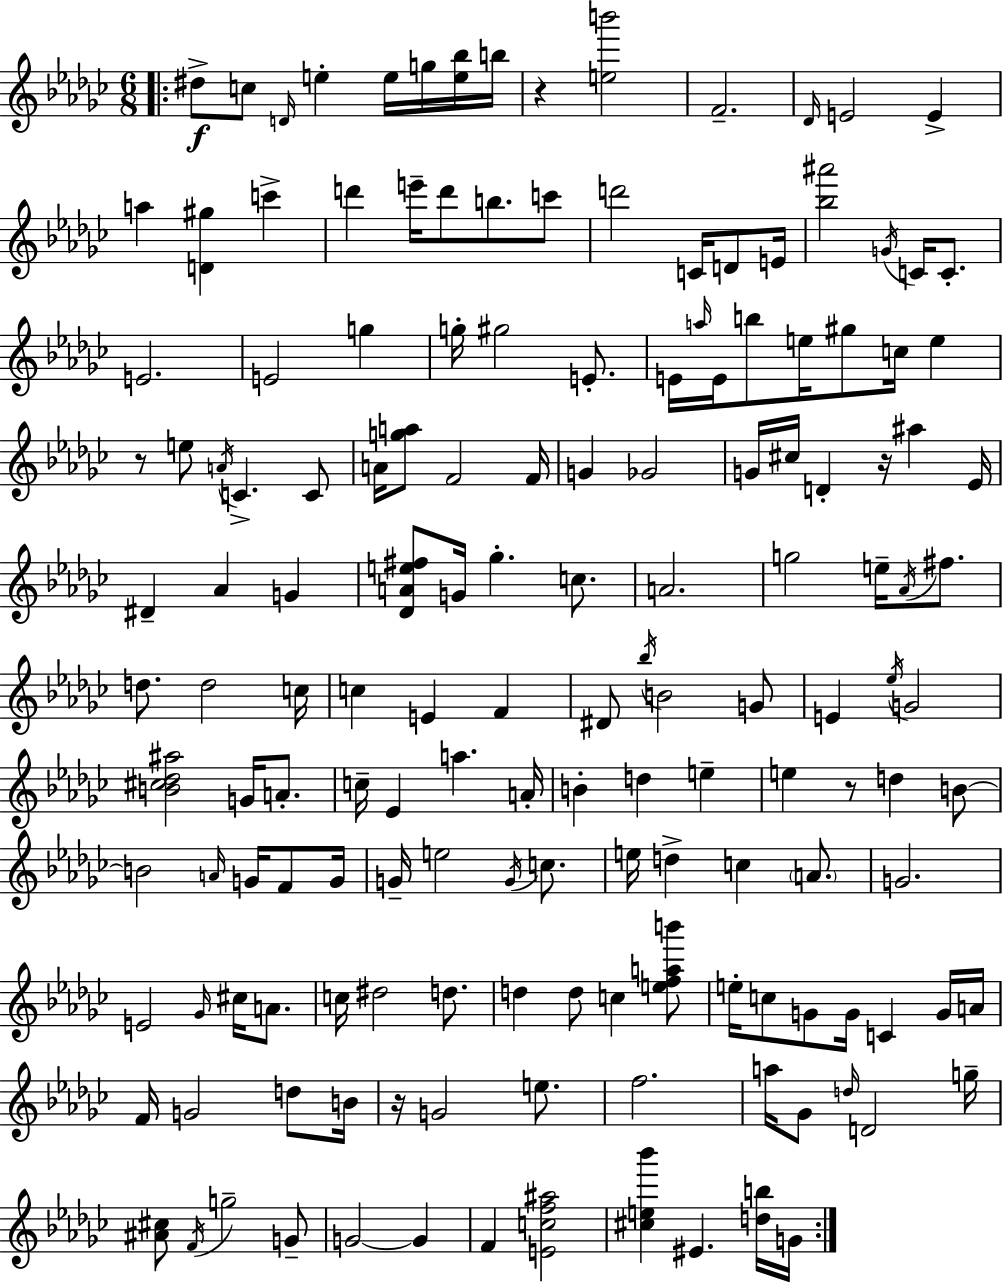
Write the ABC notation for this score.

X:1
T:
M:6/8
L:1/8
K:Ebm
|: !f!!accent!^d =c {=D/2} .=e2 =e/2 =g/2 [=eb]/2 =b/2 | z2 [=e=b']4 | !tenuto!F6 | {D/2} =E4 !accent!=E2 |
=a2 [=D^g]2 !accent!=c'2 | =d'2 !tenuto!=e'/2 =d' =b3/2 =c' | =d'4 =C/2 =D =E/2 | [b^a']4 {/=G/2} =C/2 .=C3/2 |
=E6 | =E4 =g2 | .=g/2 ^g4 .=E3/2 | =E/2 {=a/2} =E/2 =b =e/2 ^g =c/2 =e2 |
z =e {/=A/2} !accent!=C3 =C | =A/2 [=g=a] F4 F/2 | =G2 _G4 | =G/2 ^c/2 .=D2 z/2 ^a2 E/2 |
!tenuto!^D2 A2 =G2 | [D=A=e^f] =G/2 ._g3 =c3/2 | =A6 | =g4 !tenuto!=e/2 {/A/2} ^f3/2 |
=d3/2 =d4 =c/2 | =c2 =E2 F2 | ^D {/b/2} =B4 =G | =E2 {/_e/2} =G4 |
[=B^cd^a]4 =G/2 .=A3/2 | !tenuto!=c/2 E2 =a3 .=A/2 | .=B2 =d2 !tenuto!=e2 | =e2 z =d2 =B- |
=B4 {=A/2} =G/2 F =G/2 | !tenuto!=G/2 =e4 {/=G/2} =c3/2 | =e/2 !accent!=d2 =c2 =A3/2 | =G6 |
=E4 {G/2} ^c/2 =A3/2 | =c/2 ^d4 =d3/2 | =d2 =d =c2 [=ef=a=b'] | .=e/2 =c =G =G/2 =C2 =G/2 =A/2 |
F/2 =G4 =d =B/2 | z/2 =G4 =e3/2 | f6 | =a/2 G {=d/2} =D4 !tenuto!=g/2 |
[^A^c] {/F/2} !tenuto!=g4 !tenuto!=G | =G4- =G2 | F2 [=E=cf^a]4 | [^c=eb']2 ^E3 [=d=b]/2 =G/2 :|